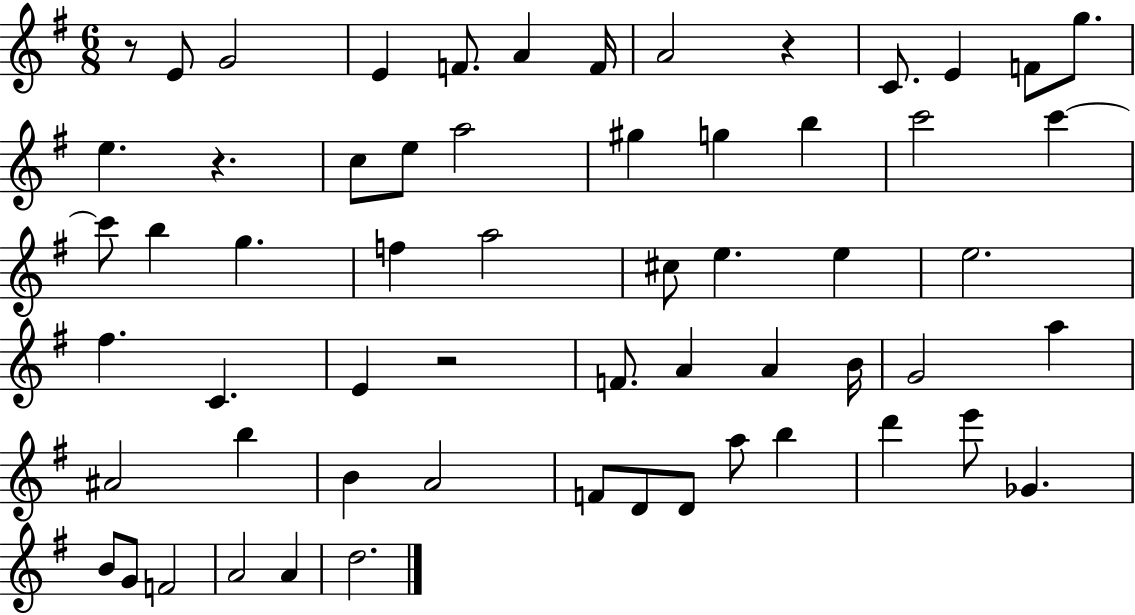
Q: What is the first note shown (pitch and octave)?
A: E4